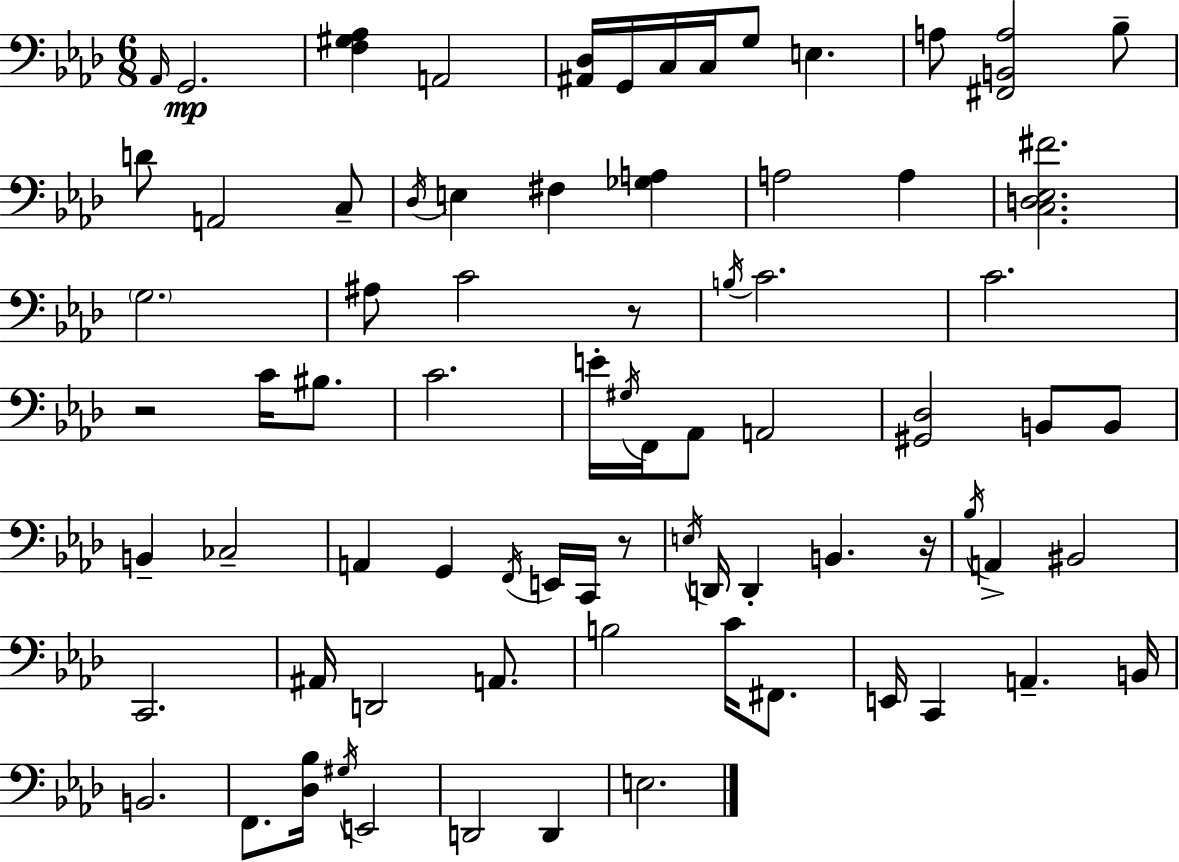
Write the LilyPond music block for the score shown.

{
  \clef bass
  \numericTimeSignature
  \time 6/8
  \key aes \major
  \grace { aes,16 }\mp g,2. | <f gis aes>4 a,2 | <ais, des>16 g,16 c16 c16 g8 e4. | a8 <fis, b, a>2 bes8-- | \break d'8 a,2 c8-- | \acciaccatura { des16 } e4 fis4 <ges a>4 | a2 a4 | <c d ees fis'>2. | \break \parenthesize g2. | ais8 c'2 r8 | \acciaccatura { b16 } c'2. | c'2. | \break r2 c'16 bis8. | c'2. | e'16-. \acciaccatura { gis16 } f,16 aes,8 a,2 | <gis, des>2 b,8 b,8 | \break b,4-- ces2-- | a,4 g,4 \acciaccatura { f,16 } e,16 c,16 r8 | \acciaccatura { e16 } d,16 d,4-. b,4. r16 | \acciaccatura { bes16 } a,4-> bis,2 | \break c,2. | ais,16 d,2 a,8. | b2 c'16 fis,8. | e,16 c,4 a,4.-- b,16 | \break b,2. | f,8. <des bes>16 \acciaccatura { gis16 } e,2 | d,2 d,4 | e2. | \break \bar "|."
}